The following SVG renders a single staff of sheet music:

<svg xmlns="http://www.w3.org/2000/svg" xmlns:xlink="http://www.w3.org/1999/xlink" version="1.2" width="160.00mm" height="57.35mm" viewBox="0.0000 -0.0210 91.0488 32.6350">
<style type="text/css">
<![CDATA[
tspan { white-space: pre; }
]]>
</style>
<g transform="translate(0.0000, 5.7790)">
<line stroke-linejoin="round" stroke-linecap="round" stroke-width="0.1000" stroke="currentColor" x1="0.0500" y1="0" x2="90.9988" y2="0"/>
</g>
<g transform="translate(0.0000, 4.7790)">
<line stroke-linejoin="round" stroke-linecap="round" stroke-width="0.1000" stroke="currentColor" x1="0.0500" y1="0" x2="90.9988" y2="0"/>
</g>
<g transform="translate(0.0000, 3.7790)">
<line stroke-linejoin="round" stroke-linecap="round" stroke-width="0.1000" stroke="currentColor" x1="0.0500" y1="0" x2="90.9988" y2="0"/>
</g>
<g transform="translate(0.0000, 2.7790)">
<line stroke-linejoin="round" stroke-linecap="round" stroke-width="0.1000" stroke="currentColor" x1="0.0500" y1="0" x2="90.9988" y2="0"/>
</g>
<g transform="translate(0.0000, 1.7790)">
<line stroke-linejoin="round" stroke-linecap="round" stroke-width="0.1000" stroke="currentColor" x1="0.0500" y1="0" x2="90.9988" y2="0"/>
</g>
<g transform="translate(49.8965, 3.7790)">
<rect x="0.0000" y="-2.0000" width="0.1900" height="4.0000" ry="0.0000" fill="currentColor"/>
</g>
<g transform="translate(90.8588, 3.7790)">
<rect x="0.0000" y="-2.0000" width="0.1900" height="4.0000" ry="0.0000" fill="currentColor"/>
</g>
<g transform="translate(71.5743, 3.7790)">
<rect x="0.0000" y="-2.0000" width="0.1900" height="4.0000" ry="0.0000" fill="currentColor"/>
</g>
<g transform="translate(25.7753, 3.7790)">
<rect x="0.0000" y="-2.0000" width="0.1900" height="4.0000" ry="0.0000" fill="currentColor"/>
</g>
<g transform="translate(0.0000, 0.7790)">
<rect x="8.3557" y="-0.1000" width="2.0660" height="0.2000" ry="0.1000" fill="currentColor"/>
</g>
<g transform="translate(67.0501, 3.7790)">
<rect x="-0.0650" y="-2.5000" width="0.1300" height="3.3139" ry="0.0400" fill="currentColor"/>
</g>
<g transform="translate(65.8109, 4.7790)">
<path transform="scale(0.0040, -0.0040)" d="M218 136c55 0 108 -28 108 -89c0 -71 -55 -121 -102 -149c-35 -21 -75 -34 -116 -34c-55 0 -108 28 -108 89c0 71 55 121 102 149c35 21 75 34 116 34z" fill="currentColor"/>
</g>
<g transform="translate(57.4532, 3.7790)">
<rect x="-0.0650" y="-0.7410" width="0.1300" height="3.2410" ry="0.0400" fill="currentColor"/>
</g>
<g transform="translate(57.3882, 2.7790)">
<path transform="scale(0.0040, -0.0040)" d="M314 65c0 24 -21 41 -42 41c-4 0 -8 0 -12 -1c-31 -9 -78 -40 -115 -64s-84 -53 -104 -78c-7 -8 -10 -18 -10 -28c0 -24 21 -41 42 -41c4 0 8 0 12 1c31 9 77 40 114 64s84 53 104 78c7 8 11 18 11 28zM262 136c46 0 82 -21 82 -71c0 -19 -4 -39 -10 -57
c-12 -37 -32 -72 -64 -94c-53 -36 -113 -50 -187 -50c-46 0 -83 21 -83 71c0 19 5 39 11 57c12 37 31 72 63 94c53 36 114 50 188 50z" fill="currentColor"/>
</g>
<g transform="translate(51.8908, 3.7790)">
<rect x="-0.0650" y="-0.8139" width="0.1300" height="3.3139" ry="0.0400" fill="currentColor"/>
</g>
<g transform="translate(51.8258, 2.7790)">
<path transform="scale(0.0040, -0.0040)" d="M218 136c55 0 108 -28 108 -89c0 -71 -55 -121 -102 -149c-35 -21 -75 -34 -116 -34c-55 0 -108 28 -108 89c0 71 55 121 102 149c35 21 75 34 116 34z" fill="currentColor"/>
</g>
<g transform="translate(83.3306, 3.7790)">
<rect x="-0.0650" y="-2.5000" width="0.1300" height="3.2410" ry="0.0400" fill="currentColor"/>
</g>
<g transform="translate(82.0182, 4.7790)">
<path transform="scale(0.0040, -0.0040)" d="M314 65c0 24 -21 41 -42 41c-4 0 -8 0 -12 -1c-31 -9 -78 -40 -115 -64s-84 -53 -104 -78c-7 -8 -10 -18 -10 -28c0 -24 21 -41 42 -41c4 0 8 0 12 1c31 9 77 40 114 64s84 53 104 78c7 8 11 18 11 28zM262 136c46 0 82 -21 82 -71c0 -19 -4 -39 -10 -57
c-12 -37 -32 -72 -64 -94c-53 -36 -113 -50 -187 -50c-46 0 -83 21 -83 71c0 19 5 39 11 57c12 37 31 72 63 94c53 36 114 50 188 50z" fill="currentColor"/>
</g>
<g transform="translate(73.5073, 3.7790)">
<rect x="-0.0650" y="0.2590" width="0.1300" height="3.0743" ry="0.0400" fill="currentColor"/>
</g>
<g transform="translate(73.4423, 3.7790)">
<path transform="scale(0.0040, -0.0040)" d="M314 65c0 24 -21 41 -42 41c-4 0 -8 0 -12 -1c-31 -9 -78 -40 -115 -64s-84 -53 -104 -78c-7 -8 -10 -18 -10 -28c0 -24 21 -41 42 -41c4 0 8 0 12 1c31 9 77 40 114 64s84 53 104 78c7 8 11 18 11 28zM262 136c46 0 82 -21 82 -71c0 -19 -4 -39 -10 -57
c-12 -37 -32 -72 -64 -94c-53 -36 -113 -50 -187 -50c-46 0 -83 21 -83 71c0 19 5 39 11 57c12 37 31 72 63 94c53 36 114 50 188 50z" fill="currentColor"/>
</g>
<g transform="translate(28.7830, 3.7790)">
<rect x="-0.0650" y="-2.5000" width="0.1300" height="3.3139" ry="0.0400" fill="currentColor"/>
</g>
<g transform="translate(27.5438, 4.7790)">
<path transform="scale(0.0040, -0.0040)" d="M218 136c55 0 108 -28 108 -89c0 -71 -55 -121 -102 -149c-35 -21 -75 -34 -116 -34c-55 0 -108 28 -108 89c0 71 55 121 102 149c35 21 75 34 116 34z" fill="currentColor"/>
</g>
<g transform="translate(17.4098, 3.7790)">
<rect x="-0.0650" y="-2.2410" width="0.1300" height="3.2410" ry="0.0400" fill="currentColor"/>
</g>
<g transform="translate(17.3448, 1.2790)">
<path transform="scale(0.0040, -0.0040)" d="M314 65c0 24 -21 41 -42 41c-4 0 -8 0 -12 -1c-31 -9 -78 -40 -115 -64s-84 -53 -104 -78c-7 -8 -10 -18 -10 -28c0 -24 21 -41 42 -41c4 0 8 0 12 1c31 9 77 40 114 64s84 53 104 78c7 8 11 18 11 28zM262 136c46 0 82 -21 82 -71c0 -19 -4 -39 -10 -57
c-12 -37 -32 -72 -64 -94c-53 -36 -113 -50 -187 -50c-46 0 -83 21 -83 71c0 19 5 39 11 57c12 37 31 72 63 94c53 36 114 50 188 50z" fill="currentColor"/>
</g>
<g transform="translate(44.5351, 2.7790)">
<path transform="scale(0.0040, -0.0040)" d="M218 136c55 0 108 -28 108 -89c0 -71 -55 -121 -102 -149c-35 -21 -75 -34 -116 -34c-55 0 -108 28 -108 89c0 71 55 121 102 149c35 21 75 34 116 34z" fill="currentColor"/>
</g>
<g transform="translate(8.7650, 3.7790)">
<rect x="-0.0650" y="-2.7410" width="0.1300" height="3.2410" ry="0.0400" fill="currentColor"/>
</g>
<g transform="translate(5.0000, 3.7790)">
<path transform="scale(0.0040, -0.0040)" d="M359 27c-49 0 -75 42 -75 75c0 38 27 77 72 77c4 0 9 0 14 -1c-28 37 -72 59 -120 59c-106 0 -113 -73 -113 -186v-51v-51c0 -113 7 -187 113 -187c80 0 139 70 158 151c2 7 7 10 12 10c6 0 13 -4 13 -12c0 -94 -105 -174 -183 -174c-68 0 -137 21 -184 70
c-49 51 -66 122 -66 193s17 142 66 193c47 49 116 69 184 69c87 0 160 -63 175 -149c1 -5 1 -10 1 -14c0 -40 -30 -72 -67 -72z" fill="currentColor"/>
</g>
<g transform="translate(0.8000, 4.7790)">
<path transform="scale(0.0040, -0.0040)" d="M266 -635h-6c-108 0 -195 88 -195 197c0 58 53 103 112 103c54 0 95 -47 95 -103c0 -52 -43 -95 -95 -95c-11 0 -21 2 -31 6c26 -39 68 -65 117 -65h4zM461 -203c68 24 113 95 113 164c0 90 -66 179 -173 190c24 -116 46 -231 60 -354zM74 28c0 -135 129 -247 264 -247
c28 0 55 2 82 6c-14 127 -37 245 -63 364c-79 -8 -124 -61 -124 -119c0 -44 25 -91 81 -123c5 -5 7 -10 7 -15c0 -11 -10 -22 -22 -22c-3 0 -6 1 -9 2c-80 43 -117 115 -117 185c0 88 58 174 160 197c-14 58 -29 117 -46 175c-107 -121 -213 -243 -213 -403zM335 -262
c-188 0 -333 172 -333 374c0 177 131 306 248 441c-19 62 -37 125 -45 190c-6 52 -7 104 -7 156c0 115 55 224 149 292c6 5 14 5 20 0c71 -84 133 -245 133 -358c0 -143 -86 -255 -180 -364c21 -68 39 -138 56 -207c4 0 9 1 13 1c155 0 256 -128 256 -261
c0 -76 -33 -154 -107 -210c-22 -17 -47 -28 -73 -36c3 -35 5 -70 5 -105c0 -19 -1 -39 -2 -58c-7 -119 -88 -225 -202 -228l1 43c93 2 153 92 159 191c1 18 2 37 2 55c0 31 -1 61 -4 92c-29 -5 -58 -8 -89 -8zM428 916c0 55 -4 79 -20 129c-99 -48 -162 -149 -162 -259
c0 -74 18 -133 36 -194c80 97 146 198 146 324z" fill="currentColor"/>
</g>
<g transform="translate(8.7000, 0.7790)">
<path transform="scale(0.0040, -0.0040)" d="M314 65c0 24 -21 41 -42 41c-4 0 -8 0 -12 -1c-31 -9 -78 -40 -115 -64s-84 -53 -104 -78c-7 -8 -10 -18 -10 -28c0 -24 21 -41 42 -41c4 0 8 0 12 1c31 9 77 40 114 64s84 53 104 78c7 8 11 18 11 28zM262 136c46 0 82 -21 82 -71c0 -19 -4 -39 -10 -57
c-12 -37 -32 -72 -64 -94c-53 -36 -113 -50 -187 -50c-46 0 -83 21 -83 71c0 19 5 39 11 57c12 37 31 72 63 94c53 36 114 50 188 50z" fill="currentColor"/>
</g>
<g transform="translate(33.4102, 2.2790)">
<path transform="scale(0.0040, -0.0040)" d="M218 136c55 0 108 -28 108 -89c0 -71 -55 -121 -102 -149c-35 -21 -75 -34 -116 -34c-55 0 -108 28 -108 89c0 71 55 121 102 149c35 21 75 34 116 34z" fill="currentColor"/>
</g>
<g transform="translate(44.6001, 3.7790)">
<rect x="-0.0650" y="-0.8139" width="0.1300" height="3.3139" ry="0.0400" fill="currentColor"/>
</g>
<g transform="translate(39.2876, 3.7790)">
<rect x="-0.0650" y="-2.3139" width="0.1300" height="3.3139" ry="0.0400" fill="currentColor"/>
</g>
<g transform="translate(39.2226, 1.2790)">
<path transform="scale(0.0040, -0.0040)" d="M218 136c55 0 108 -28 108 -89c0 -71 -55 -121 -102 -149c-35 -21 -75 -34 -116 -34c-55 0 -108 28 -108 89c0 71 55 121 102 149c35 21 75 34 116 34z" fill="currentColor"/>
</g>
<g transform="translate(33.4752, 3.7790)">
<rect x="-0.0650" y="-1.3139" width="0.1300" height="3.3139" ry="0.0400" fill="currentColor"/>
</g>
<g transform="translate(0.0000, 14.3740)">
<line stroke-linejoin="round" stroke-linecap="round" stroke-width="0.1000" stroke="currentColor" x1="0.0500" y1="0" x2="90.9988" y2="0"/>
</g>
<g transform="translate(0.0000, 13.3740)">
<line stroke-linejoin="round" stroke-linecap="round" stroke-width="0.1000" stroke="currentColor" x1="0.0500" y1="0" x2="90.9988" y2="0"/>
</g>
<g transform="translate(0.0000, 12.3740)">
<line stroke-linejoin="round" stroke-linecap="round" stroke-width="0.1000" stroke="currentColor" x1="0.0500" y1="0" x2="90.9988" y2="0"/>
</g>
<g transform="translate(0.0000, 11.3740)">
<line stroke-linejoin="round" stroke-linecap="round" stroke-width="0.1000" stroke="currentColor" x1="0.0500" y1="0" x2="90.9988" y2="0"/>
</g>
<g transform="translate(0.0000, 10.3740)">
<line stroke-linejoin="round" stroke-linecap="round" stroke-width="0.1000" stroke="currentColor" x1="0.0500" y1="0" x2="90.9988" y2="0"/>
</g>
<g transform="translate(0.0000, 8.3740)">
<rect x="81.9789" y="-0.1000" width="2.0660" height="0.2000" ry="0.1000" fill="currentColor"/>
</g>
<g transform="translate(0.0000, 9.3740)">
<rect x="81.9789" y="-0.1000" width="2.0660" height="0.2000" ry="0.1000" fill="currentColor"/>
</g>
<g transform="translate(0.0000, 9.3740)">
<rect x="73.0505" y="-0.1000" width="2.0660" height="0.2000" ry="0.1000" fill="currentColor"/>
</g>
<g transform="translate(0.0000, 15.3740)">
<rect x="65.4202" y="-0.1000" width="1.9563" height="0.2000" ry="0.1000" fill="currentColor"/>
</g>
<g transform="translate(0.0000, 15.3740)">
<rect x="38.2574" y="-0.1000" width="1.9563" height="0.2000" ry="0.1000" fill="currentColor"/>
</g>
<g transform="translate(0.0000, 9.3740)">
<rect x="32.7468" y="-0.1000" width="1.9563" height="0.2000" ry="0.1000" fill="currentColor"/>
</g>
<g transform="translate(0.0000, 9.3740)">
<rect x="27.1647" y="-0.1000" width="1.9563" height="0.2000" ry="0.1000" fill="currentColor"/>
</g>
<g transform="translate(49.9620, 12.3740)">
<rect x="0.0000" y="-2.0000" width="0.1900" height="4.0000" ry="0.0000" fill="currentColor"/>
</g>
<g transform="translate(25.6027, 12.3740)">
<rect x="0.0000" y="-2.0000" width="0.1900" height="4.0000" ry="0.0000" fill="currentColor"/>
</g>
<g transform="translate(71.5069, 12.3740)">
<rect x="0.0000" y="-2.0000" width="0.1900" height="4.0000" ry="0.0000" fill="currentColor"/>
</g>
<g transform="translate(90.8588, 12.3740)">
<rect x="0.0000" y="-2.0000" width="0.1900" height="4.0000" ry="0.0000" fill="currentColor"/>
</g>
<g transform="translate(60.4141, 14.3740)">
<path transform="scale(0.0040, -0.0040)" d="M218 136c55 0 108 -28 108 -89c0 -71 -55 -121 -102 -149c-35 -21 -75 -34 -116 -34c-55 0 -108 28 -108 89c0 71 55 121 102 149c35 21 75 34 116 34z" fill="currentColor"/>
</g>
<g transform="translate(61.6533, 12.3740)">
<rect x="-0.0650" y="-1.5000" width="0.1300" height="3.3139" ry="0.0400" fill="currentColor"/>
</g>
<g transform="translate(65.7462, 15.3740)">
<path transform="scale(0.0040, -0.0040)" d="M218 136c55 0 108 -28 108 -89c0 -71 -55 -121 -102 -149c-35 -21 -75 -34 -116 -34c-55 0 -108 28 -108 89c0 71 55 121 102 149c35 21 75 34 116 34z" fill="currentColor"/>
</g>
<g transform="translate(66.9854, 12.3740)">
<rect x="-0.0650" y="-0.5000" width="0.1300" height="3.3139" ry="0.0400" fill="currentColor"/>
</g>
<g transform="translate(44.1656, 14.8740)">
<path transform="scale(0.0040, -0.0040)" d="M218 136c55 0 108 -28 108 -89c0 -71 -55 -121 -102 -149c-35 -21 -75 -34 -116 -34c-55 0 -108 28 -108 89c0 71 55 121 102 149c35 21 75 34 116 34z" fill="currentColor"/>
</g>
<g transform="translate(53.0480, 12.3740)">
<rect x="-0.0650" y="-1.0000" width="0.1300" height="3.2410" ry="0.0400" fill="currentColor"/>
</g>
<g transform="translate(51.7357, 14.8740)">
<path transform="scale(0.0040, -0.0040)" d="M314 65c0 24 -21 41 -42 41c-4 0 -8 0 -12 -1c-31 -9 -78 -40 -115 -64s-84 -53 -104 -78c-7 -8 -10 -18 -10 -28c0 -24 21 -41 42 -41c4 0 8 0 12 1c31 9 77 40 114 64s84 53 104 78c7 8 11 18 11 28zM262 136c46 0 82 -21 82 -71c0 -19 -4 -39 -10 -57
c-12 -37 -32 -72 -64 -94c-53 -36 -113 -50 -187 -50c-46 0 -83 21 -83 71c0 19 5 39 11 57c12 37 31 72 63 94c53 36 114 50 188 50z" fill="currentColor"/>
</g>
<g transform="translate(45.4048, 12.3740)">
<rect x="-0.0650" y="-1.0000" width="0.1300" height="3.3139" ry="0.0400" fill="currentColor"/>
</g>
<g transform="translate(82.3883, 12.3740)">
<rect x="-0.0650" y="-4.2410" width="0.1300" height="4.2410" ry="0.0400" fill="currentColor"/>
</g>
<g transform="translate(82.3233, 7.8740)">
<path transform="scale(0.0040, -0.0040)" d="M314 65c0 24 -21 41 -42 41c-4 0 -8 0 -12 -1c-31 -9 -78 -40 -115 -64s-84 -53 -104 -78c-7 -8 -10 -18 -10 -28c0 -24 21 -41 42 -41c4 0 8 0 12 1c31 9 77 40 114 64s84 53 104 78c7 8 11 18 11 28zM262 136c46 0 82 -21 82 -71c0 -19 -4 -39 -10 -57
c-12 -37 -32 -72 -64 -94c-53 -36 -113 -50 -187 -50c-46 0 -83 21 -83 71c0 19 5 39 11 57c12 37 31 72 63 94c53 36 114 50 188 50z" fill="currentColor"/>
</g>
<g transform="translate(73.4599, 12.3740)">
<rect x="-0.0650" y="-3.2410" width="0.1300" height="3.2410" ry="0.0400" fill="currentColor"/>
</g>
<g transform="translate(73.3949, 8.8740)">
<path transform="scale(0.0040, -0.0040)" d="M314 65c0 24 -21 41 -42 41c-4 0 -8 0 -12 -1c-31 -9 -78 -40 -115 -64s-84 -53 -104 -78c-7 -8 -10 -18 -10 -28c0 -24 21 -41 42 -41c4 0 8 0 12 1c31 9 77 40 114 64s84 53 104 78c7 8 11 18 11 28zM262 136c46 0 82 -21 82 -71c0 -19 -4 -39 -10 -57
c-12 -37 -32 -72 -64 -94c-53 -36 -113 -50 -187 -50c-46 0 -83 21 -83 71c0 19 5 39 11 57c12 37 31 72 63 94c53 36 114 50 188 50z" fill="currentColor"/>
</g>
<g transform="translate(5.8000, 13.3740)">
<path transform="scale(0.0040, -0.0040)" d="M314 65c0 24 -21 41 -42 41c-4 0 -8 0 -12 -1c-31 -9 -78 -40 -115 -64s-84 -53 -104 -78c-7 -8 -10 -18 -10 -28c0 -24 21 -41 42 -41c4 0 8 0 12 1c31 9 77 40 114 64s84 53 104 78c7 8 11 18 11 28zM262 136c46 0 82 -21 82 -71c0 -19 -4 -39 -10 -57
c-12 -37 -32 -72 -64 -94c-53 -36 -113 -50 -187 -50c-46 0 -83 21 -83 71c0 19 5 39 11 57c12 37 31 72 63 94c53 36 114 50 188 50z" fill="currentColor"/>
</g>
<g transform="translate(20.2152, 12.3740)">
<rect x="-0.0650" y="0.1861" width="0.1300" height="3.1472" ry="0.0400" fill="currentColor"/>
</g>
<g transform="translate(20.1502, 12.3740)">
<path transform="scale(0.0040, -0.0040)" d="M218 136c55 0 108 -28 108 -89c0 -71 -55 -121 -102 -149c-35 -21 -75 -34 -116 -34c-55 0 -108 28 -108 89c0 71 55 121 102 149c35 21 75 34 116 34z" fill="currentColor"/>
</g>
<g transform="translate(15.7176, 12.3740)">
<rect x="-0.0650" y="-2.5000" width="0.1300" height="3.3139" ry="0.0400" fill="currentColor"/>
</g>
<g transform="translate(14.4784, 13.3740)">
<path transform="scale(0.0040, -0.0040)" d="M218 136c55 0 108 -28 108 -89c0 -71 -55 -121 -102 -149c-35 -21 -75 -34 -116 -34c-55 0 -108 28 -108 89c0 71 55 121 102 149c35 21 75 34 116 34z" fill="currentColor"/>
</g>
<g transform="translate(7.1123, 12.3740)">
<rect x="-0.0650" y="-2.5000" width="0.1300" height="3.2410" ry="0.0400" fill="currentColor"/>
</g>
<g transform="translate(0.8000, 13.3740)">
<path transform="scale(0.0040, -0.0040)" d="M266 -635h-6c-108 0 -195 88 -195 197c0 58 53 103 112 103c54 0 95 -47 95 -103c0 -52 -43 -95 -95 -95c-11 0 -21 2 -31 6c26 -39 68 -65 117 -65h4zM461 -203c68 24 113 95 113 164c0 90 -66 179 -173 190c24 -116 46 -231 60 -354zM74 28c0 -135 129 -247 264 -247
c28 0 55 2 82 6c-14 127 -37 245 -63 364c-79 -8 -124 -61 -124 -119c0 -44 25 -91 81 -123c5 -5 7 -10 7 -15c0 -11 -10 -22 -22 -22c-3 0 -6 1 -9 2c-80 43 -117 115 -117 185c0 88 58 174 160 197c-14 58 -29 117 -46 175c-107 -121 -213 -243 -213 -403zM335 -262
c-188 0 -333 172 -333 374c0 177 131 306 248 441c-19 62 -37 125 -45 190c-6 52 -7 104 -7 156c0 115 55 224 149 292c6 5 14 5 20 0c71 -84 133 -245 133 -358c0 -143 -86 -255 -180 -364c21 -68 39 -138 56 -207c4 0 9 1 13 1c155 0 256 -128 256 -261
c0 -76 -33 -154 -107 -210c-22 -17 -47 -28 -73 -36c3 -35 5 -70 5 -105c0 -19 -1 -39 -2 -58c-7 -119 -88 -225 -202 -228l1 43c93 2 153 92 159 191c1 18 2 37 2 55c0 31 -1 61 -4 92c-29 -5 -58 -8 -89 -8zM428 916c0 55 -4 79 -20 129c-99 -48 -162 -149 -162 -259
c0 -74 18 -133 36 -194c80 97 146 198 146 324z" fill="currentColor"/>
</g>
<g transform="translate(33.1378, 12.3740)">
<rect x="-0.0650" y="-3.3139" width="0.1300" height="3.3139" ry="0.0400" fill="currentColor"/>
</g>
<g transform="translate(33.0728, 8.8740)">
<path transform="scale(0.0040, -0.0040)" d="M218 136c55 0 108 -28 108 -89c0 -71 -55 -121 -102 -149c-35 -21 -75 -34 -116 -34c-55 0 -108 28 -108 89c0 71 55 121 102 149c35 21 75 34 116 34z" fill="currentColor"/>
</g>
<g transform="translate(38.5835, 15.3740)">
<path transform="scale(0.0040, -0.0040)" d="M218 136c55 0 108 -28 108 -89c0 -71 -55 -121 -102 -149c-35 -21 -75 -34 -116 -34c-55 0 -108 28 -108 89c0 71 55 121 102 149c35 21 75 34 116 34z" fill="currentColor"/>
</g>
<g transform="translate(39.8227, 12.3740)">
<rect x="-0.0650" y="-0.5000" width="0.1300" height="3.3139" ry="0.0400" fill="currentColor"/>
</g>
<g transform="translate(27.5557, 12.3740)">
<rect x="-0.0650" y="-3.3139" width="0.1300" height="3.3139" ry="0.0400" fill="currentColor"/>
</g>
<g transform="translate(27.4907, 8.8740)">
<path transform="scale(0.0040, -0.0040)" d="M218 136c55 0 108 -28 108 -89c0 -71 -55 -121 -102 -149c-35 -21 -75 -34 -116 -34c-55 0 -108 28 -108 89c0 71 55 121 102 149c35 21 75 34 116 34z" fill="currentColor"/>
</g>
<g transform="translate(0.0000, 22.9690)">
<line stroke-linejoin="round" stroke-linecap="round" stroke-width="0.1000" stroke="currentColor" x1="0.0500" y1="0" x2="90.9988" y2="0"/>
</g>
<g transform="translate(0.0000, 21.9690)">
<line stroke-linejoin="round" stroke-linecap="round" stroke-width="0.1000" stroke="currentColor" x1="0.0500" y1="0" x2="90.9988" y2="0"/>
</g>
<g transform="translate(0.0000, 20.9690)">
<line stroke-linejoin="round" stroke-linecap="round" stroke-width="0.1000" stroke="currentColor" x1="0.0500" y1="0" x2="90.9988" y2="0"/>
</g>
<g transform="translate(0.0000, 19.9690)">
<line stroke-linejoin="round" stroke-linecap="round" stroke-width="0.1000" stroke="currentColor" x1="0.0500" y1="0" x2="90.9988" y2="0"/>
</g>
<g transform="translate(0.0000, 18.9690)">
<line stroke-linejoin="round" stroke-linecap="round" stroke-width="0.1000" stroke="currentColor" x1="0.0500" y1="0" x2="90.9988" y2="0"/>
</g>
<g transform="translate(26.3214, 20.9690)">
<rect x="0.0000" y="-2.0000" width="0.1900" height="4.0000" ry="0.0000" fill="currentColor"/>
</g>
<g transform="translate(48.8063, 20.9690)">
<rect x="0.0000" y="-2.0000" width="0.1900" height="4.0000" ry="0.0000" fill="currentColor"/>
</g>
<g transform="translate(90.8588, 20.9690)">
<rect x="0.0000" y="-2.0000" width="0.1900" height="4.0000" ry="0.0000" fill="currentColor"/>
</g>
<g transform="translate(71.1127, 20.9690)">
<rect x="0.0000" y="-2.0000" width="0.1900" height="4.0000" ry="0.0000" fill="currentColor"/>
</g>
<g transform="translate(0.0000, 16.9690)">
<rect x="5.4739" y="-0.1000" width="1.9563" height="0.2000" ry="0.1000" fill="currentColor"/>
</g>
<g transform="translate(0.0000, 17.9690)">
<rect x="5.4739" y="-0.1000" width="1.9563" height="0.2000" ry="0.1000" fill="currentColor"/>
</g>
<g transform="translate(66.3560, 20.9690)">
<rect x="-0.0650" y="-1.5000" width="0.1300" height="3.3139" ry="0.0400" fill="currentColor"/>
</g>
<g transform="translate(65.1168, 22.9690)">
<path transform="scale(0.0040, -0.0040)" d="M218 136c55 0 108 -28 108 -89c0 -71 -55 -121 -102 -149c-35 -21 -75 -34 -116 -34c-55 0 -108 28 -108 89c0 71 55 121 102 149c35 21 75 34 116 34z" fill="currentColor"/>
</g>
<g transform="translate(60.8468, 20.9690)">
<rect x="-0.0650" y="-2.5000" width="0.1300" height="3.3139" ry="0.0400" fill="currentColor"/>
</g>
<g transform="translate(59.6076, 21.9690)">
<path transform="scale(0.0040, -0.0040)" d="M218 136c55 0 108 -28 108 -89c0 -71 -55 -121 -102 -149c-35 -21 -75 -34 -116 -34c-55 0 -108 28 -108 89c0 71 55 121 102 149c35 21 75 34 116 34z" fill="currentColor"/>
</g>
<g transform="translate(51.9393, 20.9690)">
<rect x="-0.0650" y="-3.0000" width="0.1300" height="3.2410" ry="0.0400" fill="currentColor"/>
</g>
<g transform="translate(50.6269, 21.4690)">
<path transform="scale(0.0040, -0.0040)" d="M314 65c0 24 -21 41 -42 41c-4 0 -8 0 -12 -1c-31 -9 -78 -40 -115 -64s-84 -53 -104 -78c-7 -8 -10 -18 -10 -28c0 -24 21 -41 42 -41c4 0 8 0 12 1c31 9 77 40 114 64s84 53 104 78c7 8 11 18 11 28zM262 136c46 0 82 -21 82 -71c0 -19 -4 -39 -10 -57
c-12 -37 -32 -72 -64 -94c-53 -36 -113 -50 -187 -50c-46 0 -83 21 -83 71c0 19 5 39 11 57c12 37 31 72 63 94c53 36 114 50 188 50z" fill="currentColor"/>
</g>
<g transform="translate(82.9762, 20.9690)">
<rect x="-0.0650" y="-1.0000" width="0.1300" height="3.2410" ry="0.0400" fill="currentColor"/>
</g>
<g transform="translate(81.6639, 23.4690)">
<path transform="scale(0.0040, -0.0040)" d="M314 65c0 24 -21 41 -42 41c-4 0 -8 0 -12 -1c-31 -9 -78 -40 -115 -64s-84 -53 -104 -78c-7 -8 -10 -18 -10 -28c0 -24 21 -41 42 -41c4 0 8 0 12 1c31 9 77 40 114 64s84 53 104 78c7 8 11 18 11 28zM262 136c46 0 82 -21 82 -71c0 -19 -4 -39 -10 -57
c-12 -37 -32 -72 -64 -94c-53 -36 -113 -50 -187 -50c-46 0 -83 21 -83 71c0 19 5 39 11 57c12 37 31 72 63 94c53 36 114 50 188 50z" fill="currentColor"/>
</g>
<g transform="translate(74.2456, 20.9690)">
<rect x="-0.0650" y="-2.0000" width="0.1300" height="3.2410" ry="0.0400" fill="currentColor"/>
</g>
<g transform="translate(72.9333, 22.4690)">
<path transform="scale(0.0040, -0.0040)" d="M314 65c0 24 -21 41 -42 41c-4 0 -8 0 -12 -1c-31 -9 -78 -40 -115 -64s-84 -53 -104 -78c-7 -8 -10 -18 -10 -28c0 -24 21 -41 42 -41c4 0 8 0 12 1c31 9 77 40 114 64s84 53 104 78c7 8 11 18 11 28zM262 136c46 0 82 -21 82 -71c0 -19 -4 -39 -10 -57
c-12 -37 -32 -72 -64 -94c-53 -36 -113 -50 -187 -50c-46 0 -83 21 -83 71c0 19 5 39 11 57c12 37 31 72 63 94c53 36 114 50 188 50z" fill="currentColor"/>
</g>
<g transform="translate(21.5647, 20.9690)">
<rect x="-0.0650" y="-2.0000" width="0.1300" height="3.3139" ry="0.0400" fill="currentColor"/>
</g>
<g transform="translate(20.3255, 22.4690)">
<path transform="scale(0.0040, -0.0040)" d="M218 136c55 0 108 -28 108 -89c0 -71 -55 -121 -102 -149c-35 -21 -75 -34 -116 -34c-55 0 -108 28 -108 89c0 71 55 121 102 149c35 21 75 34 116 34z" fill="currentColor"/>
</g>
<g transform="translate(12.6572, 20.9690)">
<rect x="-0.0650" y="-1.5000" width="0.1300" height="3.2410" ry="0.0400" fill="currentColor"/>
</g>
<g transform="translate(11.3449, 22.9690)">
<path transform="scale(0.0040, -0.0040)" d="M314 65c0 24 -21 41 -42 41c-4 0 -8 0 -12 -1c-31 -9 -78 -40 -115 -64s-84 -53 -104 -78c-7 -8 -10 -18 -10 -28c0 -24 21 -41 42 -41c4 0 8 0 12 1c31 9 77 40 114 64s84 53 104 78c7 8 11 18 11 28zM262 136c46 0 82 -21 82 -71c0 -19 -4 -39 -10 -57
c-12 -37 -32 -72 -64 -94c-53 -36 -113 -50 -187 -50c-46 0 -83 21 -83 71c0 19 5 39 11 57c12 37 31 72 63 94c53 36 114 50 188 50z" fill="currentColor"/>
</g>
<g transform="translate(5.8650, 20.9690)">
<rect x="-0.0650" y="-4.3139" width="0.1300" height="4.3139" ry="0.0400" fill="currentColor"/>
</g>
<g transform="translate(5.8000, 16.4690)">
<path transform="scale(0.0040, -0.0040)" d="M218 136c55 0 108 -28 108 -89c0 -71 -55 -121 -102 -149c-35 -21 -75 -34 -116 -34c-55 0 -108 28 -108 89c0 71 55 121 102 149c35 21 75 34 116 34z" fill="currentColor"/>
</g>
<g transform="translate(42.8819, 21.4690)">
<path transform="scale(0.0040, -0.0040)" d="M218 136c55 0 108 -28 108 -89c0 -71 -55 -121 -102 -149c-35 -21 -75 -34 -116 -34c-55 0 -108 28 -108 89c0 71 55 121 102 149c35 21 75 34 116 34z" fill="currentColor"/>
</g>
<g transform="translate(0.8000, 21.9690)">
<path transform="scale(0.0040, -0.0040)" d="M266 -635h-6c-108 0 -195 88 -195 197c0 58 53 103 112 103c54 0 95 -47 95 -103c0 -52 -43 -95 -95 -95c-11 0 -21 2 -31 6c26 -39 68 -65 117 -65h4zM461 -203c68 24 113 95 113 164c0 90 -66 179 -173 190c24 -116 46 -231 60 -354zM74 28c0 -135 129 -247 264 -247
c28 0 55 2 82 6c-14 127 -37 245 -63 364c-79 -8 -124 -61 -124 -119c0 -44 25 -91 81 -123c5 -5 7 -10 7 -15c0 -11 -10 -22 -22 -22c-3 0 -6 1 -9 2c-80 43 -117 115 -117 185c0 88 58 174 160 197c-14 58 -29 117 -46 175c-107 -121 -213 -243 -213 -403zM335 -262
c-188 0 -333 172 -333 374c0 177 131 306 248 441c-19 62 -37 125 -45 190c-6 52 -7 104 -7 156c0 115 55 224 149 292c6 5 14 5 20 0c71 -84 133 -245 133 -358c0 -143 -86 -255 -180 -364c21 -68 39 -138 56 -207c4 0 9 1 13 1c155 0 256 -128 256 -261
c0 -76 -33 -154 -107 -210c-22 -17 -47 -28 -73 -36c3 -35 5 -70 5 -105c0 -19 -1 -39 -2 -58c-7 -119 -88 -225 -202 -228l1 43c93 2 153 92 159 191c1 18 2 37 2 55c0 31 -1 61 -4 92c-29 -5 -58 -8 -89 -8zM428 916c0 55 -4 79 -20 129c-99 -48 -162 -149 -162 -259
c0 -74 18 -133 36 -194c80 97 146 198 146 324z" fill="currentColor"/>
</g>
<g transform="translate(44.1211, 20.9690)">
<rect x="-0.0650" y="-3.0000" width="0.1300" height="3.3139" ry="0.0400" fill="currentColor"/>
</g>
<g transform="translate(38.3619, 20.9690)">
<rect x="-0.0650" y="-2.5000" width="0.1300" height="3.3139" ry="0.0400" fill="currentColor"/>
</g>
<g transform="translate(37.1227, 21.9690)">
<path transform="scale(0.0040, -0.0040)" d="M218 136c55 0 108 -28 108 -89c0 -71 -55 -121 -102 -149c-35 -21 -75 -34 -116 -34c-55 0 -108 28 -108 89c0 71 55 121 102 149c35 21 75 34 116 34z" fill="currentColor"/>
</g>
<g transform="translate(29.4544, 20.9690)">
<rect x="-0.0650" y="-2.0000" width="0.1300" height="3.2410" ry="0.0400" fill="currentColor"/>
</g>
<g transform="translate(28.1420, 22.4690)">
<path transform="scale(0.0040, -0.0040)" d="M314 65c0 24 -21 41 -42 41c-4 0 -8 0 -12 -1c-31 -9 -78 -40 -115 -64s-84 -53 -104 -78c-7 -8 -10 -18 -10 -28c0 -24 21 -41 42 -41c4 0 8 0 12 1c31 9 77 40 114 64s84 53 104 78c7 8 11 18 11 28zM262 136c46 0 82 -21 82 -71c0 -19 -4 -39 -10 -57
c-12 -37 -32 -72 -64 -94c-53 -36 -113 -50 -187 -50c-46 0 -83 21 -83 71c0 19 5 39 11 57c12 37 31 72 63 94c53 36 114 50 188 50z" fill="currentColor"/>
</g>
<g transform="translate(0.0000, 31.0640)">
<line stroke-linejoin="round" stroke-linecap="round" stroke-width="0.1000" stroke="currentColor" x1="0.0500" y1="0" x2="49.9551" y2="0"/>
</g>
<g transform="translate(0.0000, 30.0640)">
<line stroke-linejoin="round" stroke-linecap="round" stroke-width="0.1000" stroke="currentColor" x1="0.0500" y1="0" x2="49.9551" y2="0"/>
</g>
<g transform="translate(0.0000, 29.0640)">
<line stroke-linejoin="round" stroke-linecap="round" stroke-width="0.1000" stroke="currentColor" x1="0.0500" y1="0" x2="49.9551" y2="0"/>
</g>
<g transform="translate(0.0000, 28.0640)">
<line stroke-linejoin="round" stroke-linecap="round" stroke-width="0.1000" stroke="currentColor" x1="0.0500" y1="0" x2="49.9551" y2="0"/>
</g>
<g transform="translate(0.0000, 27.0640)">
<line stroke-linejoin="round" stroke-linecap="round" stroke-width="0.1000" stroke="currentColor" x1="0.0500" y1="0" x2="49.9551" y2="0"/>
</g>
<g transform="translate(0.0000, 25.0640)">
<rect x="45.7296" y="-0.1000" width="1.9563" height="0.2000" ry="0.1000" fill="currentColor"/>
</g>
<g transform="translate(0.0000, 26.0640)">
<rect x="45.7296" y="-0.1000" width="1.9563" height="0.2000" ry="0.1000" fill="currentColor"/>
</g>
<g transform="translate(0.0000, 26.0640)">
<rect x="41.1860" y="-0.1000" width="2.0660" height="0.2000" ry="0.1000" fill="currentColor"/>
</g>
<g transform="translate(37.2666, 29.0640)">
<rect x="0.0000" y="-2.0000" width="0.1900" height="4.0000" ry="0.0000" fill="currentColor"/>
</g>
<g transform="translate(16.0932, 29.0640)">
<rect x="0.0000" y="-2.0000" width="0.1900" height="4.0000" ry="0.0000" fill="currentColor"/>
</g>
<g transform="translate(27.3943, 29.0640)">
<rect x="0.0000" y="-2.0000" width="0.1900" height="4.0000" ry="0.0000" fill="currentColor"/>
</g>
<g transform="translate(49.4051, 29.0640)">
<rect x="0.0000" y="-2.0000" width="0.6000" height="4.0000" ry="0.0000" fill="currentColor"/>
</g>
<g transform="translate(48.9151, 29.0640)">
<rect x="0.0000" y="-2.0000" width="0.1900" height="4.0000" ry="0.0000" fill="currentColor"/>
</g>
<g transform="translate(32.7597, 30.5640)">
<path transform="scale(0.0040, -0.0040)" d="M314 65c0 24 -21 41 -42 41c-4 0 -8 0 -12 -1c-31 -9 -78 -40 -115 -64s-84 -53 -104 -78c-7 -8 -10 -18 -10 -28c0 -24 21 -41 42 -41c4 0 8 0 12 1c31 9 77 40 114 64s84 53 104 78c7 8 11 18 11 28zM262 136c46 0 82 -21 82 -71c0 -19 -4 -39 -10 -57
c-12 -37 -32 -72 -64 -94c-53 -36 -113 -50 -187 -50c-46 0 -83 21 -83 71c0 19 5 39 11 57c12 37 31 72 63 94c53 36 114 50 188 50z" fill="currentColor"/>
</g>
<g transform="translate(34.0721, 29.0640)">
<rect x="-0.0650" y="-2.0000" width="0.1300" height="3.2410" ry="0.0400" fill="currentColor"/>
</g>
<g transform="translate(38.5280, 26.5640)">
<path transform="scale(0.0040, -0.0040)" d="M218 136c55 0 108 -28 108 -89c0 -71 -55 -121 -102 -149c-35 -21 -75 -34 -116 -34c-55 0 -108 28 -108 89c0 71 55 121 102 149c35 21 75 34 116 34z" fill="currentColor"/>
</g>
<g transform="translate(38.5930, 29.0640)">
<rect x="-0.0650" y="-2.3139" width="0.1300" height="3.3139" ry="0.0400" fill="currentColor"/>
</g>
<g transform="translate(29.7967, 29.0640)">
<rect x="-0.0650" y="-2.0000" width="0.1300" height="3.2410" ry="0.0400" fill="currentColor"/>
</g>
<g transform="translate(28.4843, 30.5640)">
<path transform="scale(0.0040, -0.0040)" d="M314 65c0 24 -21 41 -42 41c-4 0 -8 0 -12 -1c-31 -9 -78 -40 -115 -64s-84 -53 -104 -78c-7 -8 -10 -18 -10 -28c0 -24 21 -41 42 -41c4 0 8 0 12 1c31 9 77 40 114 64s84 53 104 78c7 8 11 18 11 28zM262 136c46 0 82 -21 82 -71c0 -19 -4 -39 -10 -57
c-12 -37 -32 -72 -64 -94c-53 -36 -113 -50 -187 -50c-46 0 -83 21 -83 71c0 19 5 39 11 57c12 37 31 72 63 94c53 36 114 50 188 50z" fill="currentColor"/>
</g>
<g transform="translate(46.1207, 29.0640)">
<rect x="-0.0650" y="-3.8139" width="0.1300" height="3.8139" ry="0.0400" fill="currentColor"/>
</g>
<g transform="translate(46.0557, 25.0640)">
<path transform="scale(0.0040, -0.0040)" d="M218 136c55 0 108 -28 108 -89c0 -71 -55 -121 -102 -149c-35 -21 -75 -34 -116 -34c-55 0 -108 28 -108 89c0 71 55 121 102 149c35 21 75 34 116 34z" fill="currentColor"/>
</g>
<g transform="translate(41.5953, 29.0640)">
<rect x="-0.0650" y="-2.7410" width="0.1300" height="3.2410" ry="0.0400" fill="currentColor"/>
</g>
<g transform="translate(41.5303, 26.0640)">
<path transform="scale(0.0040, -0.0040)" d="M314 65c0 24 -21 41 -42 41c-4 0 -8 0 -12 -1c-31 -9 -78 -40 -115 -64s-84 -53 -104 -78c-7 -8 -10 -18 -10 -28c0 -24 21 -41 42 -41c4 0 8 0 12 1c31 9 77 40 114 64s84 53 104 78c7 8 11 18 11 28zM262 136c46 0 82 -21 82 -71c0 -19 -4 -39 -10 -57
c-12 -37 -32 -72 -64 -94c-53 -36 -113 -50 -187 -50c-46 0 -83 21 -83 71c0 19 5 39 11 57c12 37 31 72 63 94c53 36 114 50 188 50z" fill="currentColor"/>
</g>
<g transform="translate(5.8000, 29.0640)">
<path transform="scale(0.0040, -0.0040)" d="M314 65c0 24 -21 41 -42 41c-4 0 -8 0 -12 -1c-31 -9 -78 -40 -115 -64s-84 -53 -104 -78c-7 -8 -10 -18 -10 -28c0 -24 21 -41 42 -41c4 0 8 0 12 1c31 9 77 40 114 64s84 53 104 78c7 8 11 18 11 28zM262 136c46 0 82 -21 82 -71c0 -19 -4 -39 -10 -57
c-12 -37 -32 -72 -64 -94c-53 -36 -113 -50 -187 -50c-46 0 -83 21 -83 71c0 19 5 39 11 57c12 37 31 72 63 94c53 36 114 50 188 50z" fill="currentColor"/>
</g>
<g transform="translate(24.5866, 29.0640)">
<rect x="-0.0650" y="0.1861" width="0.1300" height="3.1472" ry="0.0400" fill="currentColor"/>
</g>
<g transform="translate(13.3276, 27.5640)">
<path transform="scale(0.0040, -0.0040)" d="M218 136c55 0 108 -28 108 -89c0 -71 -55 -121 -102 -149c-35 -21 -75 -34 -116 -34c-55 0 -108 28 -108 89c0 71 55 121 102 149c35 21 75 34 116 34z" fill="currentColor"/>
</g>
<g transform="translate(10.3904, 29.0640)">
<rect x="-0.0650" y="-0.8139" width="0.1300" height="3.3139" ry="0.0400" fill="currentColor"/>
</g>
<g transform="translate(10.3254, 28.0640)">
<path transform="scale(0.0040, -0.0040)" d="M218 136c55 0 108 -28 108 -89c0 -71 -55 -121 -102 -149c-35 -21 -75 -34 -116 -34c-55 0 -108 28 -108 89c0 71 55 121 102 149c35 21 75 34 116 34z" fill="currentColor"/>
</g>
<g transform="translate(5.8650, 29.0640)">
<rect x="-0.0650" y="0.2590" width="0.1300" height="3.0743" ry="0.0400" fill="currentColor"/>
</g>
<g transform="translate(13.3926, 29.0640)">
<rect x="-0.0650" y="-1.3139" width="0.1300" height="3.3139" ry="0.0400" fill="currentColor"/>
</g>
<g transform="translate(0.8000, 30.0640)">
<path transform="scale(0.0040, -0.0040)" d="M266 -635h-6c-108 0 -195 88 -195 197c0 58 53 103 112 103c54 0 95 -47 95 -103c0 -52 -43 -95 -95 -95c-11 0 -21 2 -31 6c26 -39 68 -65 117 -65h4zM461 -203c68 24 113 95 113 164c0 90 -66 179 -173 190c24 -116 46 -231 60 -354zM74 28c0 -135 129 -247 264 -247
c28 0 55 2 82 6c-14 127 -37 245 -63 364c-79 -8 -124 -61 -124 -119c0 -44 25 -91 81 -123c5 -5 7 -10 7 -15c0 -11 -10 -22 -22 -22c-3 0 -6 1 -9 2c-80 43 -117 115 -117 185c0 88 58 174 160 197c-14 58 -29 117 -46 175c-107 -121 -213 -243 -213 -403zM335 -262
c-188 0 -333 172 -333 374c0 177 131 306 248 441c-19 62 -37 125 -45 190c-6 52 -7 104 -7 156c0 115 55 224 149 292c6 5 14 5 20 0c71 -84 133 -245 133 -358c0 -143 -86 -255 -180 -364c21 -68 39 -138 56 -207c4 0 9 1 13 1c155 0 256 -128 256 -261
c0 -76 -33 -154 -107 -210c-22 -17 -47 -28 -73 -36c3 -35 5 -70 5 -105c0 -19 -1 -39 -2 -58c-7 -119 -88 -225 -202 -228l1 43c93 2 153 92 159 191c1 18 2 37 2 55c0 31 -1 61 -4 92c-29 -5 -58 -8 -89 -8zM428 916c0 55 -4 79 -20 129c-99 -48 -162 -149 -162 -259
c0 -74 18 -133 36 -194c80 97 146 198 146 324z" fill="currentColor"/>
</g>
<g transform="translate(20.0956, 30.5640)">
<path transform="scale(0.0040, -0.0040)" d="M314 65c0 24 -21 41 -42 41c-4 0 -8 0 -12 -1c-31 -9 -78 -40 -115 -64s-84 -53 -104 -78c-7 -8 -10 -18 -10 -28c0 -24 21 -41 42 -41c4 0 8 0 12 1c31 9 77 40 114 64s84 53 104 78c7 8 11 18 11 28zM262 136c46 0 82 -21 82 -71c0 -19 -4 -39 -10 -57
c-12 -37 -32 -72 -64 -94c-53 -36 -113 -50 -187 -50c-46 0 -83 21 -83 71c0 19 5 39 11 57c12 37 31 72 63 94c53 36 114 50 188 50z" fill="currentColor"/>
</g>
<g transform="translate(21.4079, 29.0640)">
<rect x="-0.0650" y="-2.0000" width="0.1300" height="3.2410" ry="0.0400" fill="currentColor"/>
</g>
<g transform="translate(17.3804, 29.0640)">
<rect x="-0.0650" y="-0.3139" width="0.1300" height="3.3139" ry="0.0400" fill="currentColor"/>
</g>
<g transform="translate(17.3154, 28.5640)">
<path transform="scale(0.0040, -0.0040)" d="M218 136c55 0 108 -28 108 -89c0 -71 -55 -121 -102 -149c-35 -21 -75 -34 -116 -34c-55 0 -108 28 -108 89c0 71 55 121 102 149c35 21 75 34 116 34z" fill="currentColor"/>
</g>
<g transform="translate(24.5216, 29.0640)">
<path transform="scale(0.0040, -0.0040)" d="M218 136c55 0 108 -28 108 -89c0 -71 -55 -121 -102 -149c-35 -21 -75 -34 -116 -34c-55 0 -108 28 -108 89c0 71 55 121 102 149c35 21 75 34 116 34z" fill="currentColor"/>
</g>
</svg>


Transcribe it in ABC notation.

X:1
T:
M:C
L:1/8
K:C
a4 g4 | G2 e2 g2 d2 | d2 d4 G2 | B4 G4 |
G4 G2 B2 | b2 b2 C2 D2 | D4 E2 C2 | b4 d'4 |
d'2 E4 F2 | F4 G2 A2 | A4 G2 E2 | F4 D4 |
B4 d2 e2 | c2 F4 B2 | F4 F4 | g2 a4 c'2 |]